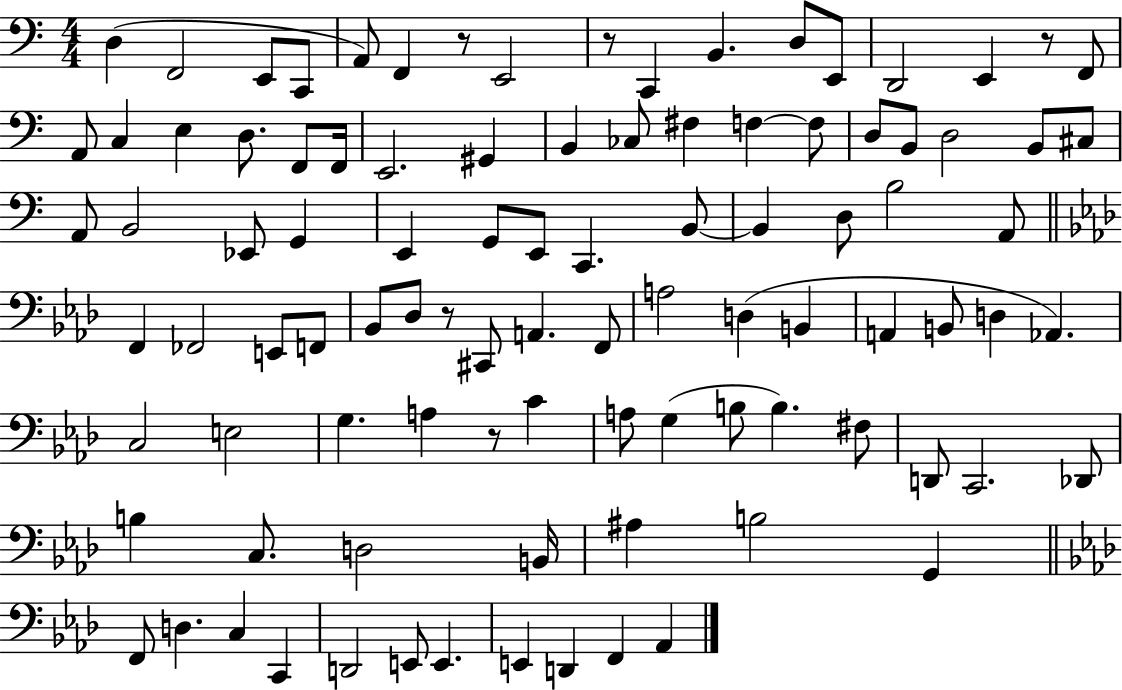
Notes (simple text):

D3/q F2/h E2/e C2/e A2/e F2/q R/e E2/h R/e C2/q B2/q. D3/e E2/e D2/h E2/q R/e F2/e A2/e C3/q E3/q D3/e. F2/e F2/s E2/h. G#2/q B2/q Cb3/e F#3/q F3/q F3/e D3/e B2/e D3/h B2/e C#3/e A2/e B2/h Eb2/e G2/q E2/q G2/e E2/e C2/q. B2/e B2/q D3/e B3/h A2/e F2/q Fb2/h E2/e F2/e Bb2/e Db3/e R/e C#2/e A2/q. F2/e A3/h D3/q B2/q A2/q B2/e D3/q Ab2/q. C3/h E3/h G3/q. A3/q R/e C4/q A3/e G3/q B3/e B3/q. F#3/e D2/e C2/h. Db2/e B3/q C3/e. D3/h B2/s A#3/q B3/h G2/q F2/e D3/q. C3/q C2/q D2/h E2/e E2/q. E2/q D2/q F2/q Ab2/q